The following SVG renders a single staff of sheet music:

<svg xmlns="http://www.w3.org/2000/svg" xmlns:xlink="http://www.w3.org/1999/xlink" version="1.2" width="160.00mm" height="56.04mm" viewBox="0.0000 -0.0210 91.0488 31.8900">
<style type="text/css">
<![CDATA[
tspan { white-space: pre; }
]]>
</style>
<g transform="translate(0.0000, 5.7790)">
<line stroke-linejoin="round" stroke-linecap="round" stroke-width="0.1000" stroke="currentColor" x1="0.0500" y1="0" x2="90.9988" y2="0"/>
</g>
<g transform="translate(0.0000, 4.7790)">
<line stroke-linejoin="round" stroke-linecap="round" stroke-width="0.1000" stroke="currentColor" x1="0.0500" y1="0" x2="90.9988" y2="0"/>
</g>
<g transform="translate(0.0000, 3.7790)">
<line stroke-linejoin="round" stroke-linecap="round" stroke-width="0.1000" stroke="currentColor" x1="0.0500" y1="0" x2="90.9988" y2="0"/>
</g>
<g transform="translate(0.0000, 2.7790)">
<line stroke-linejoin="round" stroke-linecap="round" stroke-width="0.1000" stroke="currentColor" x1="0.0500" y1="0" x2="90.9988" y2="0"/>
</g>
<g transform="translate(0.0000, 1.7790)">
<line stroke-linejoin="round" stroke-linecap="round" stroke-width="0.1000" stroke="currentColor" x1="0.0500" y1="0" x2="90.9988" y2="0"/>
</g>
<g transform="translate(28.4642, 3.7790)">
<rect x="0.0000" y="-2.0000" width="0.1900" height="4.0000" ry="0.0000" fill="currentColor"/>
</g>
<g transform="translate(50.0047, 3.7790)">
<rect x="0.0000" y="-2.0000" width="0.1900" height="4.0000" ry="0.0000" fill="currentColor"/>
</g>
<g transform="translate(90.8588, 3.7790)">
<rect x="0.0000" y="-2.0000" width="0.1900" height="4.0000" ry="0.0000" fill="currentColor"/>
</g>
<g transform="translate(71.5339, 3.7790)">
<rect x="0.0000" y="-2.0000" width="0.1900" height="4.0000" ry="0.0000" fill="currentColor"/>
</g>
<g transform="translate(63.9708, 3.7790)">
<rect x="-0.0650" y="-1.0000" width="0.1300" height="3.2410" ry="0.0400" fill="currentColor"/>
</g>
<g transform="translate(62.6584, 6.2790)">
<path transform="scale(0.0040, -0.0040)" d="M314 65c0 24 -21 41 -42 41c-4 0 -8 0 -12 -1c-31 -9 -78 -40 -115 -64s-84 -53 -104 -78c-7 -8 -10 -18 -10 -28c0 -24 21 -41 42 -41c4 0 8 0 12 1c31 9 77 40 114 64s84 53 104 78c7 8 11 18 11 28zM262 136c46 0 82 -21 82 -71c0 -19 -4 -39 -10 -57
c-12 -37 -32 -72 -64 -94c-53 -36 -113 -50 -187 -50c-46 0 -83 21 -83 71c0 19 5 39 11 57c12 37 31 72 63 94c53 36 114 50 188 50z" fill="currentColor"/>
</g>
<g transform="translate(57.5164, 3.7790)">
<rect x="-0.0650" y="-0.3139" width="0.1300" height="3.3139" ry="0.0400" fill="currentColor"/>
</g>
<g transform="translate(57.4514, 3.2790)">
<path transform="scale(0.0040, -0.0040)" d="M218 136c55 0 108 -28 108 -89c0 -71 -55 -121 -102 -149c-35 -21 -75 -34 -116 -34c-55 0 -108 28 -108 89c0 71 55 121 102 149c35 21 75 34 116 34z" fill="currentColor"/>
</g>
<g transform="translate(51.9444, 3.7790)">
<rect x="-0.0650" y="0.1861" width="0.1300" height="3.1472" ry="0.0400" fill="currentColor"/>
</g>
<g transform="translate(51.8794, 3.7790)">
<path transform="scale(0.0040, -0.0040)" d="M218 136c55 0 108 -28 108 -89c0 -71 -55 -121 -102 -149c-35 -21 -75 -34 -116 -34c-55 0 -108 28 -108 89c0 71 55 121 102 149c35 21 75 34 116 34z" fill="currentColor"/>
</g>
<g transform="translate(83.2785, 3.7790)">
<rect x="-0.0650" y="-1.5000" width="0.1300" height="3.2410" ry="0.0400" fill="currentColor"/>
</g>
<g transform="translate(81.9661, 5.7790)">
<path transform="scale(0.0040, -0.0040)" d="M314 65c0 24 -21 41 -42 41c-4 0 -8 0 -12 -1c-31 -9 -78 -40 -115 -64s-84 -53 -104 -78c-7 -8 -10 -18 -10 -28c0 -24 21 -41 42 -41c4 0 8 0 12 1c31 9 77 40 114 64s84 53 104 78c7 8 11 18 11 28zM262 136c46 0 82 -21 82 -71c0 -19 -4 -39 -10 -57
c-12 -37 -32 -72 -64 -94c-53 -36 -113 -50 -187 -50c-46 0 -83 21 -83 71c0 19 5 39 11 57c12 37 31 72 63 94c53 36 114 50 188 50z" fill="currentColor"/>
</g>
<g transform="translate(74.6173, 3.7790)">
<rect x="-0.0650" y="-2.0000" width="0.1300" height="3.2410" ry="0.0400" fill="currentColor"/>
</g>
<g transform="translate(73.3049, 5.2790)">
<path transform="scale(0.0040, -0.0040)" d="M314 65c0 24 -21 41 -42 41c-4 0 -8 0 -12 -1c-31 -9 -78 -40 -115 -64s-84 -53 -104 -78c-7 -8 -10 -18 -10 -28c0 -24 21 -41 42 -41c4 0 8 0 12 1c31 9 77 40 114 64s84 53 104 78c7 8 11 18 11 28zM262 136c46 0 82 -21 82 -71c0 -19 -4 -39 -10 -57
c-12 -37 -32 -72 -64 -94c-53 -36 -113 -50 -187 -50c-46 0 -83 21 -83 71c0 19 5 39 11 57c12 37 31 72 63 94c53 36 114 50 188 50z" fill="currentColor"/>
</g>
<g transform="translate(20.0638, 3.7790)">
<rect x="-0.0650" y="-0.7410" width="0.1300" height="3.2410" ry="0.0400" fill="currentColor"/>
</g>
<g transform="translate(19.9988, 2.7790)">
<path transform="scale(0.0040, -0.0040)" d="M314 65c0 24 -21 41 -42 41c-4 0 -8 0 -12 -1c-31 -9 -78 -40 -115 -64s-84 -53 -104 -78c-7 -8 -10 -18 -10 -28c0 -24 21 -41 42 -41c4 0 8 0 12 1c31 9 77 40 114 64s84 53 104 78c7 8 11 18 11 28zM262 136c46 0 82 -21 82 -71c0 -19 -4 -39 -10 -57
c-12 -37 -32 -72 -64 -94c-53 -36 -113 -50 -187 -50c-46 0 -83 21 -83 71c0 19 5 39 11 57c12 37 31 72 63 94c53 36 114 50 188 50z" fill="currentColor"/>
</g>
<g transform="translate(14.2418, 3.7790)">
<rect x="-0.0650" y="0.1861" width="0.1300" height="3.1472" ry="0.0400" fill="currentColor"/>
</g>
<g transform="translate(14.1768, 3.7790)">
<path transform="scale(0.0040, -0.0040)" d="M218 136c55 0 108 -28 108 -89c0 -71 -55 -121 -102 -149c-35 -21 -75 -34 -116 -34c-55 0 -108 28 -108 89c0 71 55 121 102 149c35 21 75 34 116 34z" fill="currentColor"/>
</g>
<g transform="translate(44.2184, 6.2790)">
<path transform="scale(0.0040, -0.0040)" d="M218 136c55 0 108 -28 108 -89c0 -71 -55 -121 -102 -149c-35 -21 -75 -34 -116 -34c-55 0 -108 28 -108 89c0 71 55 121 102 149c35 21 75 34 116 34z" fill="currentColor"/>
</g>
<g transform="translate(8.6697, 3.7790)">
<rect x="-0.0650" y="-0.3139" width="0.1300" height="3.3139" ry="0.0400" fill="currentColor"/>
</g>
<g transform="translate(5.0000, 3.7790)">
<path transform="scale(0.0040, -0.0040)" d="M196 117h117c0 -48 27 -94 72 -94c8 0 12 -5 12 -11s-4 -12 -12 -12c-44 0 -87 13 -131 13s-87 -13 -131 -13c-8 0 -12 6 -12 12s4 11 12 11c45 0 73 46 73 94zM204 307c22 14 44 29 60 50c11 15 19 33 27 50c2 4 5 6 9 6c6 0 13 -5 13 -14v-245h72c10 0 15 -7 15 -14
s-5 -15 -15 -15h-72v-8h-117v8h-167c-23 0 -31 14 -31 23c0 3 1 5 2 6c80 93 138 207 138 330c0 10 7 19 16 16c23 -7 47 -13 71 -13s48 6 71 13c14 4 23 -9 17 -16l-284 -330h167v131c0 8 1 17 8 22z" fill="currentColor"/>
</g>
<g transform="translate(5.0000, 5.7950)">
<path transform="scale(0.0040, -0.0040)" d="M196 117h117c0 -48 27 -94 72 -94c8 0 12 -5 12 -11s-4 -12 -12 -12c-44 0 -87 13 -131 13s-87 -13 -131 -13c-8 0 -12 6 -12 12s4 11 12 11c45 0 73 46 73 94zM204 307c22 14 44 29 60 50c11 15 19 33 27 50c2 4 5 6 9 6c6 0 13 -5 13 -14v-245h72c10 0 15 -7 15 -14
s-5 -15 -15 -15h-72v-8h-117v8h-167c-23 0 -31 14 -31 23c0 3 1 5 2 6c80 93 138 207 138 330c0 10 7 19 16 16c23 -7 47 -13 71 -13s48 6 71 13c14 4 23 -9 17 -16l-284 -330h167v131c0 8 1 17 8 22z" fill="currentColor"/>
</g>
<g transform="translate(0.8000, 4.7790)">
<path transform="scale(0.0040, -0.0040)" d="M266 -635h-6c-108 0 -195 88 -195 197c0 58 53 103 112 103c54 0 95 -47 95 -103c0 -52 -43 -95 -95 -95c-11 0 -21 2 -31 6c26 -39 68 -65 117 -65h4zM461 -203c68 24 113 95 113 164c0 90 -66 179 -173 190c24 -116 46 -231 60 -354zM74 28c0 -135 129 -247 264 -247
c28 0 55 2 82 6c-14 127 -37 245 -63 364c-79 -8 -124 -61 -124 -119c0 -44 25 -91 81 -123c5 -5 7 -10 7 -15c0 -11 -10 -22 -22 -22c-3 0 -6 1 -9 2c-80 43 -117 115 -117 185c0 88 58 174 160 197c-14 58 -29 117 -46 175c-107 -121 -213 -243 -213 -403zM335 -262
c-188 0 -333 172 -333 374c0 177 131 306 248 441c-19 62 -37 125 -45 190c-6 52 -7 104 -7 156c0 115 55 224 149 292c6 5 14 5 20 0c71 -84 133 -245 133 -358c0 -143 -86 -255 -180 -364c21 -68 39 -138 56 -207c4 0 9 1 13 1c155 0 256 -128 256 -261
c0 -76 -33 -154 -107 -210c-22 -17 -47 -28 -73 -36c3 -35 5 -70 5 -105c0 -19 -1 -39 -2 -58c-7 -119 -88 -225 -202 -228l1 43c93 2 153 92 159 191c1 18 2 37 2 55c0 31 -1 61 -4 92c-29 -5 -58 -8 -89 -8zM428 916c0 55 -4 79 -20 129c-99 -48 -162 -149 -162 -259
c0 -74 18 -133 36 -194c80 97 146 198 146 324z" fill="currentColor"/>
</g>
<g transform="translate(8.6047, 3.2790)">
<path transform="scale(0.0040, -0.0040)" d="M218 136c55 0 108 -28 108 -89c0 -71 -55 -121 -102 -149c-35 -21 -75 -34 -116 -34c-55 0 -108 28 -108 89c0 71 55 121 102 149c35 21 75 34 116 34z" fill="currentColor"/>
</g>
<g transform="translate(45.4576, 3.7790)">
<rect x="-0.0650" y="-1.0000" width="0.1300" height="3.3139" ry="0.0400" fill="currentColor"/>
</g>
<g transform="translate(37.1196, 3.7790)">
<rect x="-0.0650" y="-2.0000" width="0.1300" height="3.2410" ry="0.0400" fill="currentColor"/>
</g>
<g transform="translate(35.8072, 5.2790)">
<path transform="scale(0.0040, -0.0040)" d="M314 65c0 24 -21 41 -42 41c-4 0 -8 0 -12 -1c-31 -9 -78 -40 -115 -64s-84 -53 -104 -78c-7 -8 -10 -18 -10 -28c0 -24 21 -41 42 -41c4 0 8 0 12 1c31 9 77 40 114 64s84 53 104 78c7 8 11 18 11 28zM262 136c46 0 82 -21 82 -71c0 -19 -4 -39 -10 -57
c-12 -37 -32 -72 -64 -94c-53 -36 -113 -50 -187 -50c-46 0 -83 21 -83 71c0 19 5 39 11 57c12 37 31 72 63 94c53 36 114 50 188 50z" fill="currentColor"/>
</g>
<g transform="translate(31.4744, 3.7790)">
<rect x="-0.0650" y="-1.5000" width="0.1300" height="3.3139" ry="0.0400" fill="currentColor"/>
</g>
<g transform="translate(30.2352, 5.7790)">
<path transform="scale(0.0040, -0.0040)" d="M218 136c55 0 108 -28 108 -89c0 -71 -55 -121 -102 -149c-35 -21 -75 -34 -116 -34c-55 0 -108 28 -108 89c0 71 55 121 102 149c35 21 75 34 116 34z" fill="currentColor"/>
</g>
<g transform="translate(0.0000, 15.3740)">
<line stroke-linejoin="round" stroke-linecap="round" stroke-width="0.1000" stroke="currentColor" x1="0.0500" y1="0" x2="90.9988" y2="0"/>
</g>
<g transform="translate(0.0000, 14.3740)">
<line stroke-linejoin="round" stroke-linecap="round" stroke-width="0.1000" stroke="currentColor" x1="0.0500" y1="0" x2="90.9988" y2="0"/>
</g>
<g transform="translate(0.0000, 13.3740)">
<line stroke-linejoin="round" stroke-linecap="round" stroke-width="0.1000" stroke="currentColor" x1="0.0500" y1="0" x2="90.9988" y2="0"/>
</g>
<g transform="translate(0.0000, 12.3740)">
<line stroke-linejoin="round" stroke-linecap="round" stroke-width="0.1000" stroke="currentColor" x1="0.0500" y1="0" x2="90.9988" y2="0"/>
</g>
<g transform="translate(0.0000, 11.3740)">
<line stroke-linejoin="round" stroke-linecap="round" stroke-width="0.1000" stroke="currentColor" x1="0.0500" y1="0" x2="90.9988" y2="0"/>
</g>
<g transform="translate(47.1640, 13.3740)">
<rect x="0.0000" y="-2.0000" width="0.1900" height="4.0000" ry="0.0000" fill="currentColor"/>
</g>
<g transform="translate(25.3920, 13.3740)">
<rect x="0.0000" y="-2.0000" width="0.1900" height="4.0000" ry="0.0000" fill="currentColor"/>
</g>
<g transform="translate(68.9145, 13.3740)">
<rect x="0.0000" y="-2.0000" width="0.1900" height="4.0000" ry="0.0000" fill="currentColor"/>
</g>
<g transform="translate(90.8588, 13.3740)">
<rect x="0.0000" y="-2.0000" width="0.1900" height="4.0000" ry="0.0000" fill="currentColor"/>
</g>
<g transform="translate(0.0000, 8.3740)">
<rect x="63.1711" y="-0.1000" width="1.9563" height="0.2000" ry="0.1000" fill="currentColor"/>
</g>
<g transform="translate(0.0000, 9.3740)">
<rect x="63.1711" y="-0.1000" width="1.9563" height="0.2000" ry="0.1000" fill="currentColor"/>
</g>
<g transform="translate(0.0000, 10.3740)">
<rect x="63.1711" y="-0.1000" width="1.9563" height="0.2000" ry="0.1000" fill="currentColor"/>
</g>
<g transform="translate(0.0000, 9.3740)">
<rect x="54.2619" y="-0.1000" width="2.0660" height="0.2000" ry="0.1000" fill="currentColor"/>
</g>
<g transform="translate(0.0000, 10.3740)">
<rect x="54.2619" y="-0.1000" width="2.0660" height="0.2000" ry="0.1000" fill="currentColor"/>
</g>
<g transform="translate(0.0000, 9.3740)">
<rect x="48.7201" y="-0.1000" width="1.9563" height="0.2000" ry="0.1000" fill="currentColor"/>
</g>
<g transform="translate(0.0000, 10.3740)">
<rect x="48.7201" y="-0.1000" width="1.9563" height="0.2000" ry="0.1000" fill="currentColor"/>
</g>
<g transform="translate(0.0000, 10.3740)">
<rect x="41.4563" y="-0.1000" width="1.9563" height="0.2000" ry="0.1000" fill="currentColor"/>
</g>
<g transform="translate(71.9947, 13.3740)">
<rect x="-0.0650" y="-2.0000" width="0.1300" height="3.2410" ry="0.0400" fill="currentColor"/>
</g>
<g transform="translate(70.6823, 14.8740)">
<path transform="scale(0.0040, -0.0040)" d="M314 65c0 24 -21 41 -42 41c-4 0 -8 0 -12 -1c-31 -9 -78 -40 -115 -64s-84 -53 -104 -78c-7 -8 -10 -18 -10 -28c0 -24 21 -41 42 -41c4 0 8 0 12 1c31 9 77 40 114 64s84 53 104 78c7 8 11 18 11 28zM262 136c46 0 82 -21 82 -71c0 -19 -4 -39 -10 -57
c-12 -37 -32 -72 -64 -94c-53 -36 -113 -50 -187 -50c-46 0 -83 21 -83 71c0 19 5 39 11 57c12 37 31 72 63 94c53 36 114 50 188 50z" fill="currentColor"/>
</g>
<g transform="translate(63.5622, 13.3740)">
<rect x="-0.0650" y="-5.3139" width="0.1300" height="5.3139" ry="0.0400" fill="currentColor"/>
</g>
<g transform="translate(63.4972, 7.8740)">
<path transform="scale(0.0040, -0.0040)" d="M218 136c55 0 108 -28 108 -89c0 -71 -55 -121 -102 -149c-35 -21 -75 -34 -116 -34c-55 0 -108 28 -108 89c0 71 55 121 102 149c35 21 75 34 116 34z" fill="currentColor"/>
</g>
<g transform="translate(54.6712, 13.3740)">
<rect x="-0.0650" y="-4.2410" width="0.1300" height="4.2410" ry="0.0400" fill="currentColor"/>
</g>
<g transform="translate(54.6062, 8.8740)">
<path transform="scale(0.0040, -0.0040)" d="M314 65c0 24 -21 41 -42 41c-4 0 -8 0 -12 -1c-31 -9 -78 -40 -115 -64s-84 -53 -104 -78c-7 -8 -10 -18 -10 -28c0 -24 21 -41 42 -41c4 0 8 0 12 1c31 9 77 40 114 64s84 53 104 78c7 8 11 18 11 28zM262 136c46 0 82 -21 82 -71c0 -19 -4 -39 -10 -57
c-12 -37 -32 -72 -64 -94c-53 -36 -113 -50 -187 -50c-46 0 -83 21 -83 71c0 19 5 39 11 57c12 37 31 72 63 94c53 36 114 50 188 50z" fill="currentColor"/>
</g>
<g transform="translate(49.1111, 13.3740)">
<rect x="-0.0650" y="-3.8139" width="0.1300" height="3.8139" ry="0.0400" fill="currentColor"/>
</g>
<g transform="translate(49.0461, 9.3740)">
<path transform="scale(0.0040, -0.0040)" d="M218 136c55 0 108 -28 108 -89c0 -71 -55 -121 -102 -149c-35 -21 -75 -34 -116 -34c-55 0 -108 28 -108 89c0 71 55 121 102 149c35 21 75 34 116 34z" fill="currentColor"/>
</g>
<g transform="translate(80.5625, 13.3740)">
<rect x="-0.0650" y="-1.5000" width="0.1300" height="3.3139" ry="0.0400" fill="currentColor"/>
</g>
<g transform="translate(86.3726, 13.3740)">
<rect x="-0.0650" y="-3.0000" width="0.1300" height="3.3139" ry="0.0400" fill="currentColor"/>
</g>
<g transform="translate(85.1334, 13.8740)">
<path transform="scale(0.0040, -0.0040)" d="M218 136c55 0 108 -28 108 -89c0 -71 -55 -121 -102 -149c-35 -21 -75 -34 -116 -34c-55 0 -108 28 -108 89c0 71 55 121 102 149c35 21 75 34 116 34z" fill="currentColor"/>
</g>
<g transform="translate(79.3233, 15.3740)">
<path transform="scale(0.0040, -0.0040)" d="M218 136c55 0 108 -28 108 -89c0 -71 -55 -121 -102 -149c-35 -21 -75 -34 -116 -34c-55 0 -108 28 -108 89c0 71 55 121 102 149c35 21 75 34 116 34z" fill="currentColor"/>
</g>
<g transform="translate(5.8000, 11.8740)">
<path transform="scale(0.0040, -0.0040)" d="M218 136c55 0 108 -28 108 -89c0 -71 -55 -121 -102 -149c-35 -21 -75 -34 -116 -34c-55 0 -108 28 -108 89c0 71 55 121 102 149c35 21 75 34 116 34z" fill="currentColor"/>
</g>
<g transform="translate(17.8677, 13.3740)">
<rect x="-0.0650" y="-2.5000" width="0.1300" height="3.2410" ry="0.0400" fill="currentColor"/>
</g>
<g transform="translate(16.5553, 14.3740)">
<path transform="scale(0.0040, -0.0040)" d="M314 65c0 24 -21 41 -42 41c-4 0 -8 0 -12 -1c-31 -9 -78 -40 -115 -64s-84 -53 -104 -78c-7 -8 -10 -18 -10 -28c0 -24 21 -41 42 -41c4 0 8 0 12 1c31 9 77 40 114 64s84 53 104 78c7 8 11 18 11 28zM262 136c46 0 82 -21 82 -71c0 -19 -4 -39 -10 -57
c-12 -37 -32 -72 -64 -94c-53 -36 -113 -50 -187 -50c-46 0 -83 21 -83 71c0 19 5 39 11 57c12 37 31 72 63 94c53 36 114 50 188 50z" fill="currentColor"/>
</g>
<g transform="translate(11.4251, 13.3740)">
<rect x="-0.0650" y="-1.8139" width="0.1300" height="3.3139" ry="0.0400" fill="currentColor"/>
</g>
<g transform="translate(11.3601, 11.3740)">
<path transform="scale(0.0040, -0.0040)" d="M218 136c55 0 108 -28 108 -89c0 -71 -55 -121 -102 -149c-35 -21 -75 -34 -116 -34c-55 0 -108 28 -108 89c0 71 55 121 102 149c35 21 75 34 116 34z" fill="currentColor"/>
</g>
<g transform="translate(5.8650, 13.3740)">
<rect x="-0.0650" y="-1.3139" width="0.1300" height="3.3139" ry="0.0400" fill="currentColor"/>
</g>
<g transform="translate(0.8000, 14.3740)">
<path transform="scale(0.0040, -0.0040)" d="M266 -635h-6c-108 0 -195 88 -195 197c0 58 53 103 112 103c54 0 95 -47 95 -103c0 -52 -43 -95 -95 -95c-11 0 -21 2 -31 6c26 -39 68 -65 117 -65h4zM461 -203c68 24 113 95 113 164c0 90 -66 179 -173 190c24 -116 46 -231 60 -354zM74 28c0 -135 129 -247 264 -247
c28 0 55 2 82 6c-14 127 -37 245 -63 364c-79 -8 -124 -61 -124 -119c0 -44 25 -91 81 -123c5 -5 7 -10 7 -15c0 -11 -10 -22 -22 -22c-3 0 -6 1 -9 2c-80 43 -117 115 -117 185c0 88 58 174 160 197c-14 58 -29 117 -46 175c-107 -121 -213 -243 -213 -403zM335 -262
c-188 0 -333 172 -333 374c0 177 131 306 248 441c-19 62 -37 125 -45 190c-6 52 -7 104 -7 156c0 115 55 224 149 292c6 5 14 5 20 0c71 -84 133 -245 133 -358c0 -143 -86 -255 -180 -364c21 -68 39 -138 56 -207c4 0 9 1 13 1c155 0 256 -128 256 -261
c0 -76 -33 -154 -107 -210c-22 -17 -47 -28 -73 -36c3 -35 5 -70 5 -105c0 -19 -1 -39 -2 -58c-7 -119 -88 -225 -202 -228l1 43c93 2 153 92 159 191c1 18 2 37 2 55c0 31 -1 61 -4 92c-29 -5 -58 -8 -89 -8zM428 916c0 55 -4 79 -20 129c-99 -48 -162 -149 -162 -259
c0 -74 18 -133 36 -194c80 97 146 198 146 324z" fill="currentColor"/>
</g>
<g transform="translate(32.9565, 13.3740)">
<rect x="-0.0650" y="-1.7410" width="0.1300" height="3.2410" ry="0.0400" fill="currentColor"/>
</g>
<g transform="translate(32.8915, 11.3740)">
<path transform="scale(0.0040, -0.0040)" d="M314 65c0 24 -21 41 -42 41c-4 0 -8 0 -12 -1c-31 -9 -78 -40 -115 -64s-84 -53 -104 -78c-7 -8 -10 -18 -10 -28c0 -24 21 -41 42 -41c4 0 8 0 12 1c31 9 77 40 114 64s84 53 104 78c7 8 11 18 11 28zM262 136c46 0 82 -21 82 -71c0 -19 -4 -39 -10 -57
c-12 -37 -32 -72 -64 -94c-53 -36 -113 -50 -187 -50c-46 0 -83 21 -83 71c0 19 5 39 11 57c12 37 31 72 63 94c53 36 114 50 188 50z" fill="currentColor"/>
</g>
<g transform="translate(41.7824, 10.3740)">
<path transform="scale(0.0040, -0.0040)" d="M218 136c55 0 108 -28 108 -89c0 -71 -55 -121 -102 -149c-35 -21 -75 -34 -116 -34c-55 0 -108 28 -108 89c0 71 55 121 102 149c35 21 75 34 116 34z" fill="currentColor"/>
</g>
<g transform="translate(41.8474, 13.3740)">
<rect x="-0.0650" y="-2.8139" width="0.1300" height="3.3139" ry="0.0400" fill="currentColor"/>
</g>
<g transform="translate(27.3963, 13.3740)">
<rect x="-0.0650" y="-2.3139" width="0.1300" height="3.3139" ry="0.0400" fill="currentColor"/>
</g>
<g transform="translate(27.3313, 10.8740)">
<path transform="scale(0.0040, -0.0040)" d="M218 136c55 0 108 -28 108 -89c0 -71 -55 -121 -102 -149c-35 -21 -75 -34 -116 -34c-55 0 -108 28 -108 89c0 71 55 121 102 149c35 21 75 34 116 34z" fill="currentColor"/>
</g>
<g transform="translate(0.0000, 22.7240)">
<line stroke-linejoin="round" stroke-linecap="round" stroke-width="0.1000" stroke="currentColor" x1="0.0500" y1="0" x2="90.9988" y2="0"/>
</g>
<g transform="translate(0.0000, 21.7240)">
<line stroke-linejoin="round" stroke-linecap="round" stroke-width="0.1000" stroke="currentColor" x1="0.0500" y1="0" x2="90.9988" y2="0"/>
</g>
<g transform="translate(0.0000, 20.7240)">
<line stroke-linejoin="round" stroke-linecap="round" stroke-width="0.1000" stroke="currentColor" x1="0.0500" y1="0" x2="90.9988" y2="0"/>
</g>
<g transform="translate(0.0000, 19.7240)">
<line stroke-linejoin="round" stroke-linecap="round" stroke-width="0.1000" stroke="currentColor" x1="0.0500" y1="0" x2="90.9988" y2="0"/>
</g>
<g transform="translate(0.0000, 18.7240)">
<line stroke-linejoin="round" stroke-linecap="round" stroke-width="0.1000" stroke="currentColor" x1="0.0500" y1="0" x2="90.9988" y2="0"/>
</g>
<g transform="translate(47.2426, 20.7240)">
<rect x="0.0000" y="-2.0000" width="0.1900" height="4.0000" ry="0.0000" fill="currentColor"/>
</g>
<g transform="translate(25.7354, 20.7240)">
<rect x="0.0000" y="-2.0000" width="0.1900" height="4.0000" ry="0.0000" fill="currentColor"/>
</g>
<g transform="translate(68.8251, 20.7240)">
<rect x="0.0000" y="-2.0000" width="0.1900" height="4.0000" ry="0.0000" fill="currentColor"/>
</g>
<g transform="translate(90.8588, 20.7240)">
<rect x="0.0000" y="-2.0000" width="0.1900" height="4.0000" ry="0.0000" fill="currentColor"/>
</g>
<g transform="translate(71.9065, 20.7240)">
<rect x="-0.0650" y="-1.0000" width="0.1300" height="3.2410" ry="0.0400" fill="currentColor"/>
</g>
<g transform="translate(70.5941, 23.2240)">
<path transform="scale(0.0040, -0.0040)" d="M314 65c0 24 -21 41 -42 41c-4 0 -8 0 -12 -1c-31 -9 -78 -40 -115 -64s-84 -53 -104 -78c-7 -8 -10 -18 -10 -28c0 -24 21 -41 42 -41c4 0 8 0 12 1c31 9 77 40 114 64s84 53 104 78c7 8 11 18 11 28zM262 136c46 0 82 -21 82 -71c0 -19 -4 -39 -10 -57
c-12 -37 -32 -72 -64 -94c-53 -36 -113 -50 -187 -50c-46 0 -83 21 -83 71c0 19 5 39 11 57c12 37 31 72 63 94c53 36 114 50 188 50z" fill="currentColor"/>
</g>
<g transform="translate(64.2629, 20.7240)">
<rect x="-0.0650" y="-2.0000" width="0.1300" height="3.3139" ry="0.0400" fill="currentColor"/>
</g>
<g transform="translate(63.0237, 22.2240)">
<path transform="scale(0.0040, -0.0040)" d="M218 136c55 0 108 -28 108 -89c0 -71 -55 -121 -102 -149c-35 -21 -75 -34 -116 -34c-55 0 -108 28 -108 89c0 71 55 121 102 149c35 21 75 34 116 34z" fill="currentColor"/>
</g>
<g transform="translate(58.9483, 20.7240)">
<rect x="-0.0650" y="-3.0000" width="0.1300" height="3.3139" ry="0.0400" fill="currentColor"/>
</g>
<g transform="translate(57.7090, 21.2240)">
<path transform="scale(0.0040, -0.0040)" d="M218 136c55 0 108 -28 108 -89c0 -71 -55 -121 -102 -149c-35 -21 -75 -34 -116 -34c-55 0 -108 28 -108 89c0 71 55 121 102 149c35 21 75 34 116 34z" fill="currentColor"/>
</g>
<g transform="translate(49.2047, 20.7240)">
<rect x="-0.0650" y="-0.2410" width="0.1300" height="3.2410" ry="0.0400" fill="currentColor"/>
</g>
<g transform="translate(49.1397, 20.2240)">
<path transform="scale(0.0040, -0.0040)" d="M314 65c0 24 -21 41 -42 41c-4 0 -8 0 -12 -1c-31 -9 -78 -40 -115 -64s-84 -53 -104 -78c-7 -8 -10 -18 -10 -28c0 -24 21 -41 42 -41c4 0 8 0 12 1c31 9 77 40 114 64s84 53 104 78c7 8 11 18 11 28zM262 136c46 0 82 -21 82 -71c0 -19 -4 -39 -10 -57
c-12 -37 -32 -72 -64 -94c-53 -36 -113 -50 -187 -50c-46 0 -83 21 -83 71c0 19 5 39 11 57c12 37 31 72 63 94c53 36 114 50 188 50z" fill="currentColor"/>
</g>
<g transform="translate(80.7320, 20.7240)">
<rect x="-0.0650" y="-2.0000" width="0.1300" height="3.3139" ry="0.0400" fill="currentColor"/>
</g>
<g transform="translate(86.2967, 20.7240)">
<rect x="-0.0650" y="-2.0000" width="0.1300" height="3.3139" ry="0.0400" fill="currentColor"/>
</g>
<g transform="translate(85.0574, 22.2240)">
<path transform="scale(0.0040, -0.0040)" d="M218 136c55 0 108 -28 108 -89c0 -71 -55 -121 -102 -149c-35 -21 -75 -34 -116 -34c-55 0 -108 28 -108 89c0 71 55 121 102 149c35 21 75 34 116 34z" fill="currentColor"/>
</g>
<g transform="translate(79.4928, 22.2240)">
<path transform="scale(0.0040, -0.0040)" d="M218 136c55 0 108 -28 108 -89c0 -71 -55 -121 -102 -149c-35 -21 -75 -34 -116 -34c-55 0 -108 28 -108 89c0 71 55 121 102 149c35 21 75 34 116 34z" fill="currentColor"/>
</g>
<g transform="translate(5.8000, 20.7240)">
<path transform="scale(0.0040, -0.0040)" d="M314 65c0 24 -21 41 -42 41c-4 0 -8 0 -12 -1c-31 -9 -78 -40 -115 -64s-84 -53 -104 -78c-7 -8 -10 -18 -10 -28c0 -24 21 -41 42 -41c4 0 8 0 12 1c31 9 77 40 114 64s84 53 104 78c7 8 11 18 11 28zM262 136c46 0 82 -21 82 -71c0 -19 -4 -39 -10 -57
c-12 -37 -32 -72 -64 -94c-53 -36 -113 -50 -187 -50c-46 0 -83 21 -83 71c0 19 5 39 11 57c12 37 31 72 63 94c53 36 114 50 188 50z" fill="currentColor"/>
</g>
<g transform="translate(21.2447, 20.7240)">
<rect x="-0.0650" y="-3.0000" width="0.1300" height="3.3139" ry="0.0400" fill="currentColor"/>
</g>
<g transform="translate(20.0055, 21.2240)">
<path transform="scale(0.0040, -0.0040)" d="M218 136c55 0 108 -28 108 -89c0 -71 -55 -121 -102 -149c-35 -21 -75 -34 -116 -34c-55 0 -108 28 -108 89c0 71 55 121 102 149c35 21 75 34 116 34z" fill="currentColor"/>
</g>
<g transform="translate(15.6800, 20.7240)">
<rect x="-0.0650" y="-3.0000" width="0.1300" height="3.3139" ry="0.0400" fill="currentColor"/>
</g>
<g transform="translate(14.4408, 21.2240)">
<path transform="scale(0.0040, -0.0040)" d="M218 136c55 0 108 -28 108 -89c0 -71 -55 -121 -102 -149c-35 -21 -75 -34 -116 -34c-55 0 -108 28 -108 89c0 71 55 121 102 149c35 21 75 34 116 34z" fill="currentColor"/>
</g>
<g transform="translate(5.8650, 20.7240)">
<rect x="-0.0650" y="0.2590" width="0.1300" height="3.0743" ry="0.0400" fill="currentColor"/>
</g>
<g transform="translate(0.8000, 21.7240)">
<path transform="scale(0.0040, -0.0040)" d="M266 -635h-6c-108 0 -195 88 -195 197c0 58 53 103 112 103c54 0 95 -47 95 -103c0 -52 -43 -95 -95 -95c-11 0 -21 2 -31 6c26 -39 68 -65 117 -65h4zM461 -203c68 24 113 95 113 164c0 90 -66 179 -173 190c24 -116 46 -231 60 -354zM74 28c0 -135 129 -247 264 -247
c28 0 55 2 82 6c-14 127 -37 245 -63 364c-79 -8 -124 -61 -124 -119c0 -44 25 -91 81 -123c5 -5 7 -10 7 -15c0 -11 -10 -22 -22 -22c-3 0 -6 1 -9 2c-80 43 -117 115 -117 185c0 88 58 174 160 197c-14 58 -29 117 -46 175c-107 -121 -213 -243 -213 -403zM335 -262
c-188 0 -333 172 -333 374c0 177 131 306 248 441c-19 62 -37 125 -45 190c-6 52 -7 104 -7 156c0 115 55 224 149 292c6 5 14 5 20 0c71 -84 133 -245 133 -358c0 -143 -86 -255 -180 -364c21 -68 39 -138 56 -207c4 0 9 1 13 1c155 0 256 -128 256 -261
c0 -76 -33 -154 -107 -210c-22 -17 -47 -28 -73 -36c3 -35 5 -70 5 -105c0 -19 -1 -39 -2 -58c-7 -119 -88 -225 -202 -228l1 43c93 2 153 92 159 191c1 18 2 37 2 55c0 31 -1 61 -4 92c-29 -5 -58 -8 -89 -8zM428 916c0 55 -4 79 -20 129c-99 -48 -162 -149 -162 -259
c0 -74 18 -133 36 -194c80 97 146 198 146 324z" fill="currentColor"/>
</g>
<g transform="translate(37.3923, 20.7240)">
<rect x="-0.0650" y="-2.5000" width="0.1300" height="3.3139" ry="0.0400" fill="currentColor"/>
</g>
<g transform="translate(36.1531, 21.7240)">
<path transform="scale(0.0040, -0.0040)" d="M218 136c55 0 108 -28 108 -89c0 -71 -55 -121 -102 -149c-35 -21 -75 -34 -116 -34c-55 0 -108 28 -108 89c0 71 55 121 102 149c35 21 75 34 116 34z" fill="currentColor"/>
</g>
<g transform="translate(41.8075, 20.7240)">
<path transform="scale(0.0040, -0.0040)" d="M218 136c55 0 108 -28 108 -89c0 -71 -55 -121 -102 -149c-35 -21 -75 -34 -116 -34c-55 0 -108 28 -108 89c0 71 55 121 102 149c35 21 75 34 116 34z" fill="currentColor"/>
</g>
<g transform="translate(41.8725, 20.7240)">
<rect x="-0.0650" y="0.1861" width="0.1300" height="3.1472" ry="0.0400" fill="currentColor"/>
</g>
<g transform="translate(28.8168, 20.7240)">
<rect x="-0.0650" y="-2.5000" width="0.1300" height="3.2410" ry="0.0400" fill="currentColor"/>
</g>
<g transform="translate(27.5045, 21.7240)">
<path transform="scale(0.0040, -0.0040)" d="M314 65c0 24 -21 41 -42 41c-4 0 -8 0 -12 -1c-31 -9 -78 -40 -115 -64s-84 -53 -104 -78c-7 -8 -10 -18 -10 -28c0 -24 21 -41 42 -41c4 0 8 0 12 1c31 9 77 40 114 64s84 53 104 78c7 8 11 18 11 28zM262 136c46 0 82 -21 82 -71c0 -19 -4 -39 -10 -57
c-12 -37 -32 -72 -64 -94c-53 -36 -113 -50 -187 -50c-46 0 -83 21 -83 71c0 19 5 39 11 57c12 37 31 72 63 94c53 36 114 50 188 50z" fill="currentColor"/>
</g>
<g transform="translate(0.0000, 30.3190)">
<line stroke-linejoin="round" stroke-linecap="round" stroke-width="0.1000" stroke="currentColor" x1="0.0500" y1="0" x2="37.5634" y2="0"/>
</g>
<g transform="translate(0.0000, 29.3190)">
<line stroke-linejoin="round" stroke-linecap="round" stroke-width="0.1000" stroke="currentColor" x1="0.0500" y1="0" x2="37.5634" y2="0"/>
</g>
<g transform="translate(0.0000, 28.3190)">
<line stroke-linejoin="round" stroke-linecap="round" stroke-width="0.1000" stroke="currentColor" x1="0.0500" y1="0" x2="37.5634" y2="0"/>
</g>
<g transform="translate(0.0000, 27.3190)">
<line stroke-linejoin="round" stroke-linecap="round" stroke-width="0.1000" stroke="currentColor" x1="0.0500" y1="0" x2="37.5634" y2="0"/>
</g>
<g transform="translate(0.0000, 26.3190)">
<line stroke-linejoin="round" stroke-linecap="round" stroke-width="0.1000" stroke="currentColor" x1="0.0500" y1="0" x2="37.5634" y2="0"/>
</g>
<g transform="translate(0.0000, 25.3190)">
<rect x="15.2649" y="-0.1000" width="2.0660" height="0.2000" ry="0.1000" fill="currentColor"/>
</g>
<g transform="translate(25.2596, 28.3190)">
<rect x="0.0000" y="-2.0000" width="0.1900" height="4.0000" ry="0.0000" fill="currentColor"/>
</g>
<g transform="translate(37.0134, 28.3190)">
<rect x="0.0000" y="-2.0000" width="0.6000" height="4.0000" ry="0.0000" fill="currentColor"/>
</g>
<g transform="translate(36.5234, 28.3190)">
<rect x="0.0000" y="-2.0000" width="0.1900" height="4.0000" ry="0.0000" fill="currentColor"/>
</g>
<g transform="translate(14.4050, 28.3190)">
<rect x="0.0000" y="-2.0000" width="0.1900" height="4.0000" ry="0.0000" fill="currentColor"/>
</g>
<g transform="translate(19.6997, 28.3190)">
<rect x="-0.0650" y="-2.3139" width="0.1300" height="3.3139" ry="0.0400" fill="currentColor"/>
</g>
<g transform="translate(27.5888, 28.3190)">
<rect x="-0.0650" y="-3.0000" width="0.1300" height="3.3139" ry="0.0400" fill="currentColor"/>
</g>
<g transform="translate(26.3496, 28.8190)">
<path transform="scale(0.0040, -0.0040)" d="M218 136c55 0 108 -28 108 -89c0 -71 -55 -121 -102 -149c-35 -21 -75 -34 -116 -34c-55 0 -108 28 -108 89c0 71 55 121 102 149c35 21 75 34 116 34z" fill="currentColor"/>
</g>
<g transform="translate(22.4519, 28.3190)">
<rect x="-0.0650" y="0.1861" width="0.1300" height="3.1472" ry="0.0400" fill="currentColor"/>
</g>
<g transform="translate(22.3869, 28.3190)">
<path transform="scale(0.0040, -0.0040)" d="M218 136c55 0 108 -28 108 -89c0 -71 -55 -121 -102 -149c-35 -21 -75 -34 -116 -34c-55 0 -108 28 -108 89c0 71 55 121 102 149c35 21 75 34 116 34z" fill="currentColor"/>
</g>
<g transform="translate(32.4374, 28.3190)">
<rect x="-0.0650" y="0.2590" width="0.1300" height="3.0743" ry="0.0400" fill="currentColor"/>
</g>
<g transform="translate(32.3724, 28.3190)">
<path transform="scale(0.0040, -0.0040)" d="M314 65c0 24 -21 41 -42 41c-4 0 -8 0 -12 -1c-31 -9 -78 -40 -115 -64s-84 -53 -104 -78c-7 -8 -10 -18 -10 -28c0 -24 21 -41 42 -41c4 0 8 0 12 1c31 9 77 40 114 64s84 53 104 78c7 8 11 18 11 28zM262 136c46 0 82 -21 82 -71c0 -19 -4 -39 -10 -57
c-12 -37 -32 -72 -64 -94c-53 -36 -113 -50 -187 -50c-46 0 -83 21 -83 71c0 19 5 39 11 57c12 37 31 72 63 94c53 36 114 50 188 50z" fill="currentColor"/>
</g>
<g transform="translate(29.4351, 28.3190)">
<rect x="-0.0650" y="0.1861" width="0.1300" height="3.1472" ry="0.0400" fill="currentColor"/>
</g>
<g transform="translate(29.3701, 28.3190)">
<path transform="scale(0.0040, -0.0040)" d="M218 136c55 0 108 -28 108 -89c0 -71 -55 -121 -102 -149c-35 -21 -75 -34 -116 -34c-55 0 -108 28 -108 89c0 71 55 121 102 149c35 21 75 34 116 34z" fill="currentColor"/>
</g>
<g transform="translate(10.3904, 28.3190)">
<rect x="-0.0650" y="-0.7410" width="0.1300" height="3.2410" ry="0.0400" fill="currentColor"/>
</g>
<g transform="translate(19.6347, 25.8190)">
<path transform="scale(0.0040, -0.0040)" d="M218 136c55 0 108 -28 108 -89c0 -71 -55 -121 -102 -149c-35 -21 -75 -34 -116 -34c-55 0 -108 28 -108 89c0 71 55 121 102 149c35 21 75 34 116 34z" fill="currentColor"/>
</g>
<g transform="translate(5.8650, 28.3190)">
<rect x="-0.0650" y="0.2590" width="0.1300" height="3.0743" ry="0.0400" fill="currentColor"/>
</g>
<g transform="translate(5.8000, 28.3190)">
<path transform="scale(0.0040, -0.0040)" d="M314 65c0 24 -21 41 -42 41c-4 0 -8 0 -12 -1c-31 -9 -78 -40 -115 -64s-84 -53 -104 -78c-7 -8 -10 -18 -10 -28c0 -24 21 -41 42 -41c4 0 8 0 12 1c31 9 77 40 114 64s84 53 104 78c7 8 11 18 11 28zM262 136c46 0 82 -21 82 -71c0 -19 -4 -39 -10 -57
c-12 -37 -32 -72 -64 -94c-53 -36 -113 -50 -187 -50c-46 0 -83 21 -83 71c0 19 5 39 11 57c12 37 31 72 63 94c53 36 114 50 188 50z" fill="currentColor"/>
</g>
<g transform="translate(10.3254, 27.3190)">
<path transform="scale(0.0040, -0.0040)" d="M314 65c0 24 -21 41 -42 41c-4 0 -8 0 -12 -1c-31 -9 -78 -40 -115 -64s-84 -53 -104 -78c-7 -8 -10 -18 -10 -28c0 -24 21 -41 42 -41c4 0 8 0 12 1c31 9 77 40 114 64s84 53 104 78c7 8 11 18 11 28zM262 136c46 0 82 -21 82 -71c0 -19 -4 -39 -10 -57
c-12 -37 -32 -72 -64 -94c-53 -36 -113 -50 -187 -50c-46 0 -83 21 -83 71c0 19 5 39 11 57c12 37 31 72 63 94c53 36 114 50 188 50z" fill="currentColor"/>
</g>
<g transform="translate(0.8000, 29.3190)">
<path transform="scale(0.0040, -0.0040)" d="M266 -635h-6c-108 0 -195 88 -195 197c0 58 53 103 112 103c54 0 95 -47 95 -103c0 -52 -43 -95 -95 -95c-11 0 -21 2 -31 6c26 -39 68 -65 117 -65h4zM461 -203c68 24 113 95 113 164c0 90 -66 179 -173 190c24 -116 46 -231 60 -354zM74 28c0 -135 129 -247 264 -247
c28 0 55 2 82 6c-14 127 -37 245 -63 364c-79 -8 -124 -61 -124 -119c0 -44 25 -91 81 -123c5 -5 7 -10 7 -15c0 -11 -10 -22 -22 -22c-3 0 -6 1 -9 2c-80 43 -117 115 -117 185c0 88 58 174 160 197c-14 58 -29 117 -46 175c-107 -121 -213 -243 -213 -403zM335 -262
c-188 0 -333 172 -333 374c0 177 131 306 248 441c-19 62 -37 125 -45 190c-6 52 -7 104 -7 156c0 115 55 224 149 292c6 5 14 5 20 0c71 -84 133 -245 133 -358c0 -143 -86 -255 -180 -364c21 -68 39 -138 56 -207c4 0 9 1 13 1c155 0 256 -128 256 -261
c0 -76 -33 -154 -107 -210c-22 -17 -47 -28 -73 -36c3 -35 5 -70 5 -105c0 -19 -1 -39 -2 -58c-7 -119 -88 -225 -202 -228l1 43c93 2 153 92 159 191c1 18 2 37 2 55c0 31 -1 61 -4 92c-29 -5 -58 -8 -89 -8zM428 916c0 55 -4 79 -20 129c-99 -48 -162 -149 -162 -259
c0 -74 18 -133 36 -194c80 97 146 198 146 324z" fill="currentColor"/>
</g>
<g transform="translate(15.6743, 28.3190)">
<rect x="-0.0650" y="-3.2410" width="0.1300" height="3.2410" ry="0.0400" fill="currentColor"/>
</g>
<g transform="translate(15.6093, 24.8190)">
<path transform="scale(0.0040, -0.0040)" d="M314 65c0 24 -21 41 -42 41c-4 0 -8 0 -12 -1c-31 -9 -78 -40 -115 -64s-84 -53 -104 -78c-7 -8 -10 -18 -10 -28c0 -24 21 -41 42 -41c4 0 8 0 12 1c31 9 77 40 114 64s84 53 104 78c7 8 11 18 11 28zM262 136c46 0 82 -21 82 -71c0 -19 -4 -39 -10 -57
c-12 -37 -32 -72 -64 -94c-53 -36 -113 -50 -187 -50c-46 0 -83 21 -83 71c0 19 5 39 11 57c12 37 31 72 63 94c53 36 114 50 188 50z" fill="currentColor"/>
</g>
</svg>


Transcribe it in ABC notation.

X:1
T:
M:4/4
L:1/8
K:C
c2 B2 d4 | E2 F4 D2 | B2 c2 D4 | F4 E4 |
e2 f2 G4 | g2 f4 a2 | c'2 d'4 f'2 | F4 E2 A2 |
B4 A2 A2 | G4 G2 B2 | c4 A2 F2 | D4 F2 F2 |
B4 d4 | b4 g2 B2 | A2 B2 B4 |]